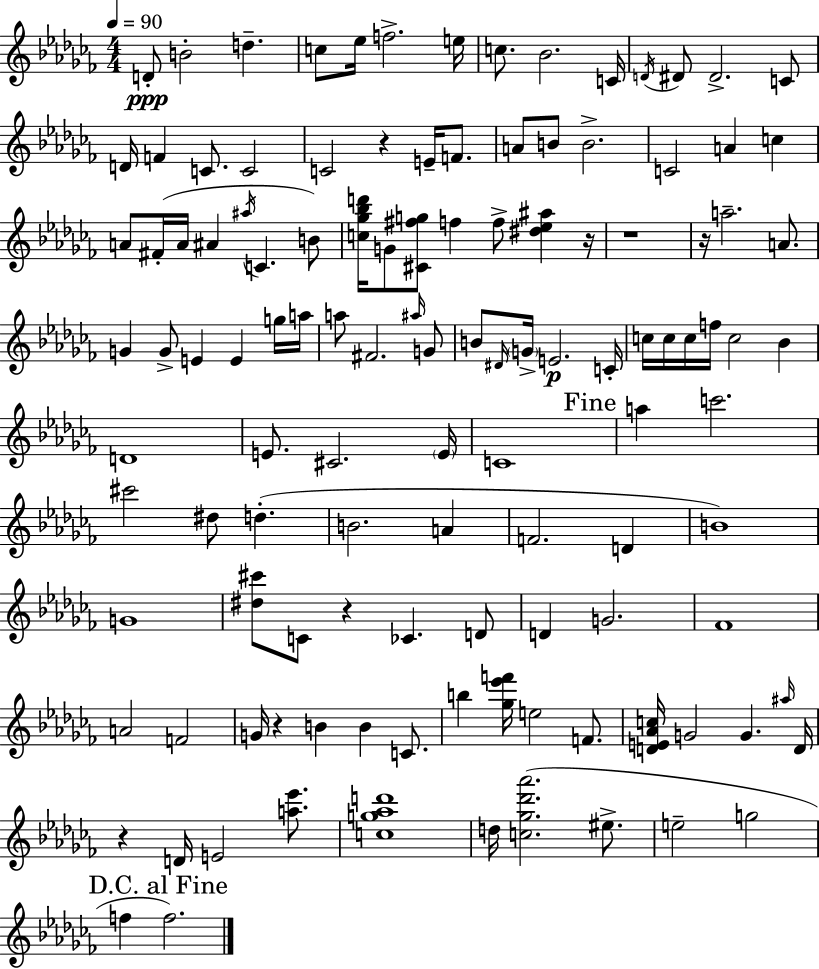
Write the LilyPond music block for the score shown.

{
  \clef treble
  \numericTimeSignature
  \time 4/4
  \key aes \minor
  \tempo 4 = 90
  d'8-.\ppp b'2-. d''4.-- | c''8 ees''16 f''2.-> e''16 | c''8. bes'2. c'16 | \acciaccatura { d'16 } dis'8 dis'2.-> c'8 | \break d'16 f'4 c'8. c'2 | c'2 r4 e'16-- f'8. | a'8 b'8 b'2.-> | c'2 a'4 c''4 | \break a'8 fis'16-.( a'16 ais'4 \acciaccatura { ais''16 } c'4. b'8) | <c'' ges'' bes'' d'''>16 g'8 <cis' fis'' g''>8 f''4 f''8-> <dis'' ees'' ais''>4 r16 | r1 | r16 a''2.-- a'8. | \break g'4 g'8-> e'4 e'4 g''16 a''16 | a''8 fis'2. \grace { ais''16 } g'8 | b'8 \grace { dis'16 } \parenthesize g'16-> e'2.\p c'16-. | c''16 c''16 c''16 f''16 c''2 bes'4 | \break d'1 | e'8. cis'2. \parenthesize e'16 | c'1 | \once \override Score.RehearsalMark.break-visibility = #begin-of-line-invisible \once \override Score.RehearsalMark.self-alignment-X = #RIGHT \mark "Fine" a''4 c'''2. | \break cis'''2 dis''8 d''4.-.( | b'2. a'4 | f'2. d'4 | b'1) | \break g'1 | <dis'' cis'''>8 c'8 r4 ces'4. d'8 | d'4 g'2. | fes'1 | \break a'2 f'2 | g'16 r4 b'4 b'4 c'8. | b''4 <ges'' ees''' f'''>16 e''2 f'8. | <d' e' aes' c''>16 g'2 g'4. \grace { ais''16 } d'16 | \break r4 d'16 e'2 <a'' ees'''>8. | <c'' g'' aes'' d'''>1 | d''16 <c'' ges'' des''' aes'''>2.( eis''8.-> | e''2-- g''2 | \break f''4 f''2.) | \once \override Score.RehearsalMark.break-visibility = #begin-of-line-invisible \once \override Score.RehearsalMark.self-alignment-X = #RIGHT \mark "D.C. al Fine" \bar "|."
}